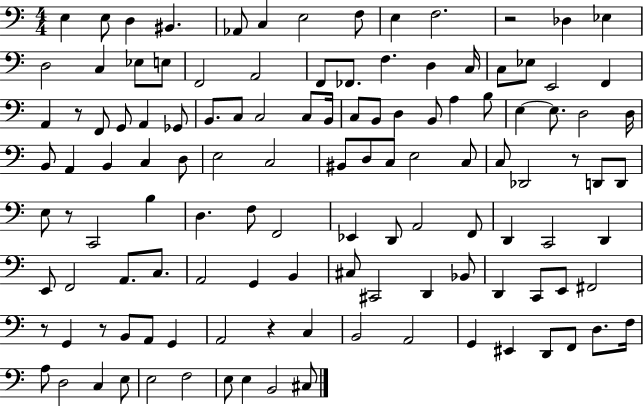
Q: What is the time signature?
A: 4/4